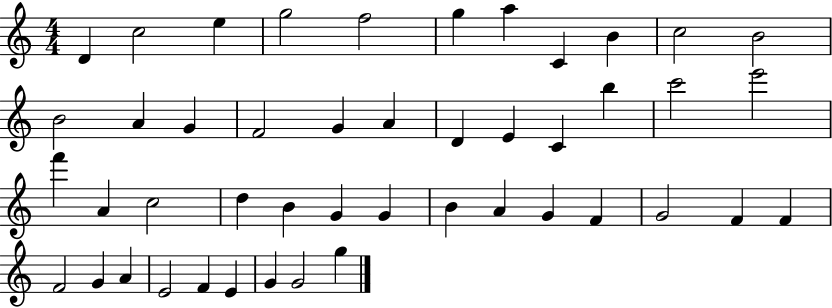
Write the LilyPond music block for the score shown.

{
  \clef treble
  \numericTimeSignature
  \time 4/4
  \key c \major
  d'4 c''2 e''4 | g''2 f''2 | g''4 a''4 c'4 b'4 | c''2 b'2 | \break b'2 a'4 g'4 | f'2 g'4 a'4 | d'4 e'4 c'4 b''4 | c'''2 e'''2 | \break f'''4 a'4 c''2 | d''4 b'4 g'4 g'4 | b'4 a'4 g'4 f'4 | g'2 f'4 f'4 | \break f'2 g'4 a'4 | e'2 f'4 e'4 | g'4 g'2 g''4 | \bar "|."
}